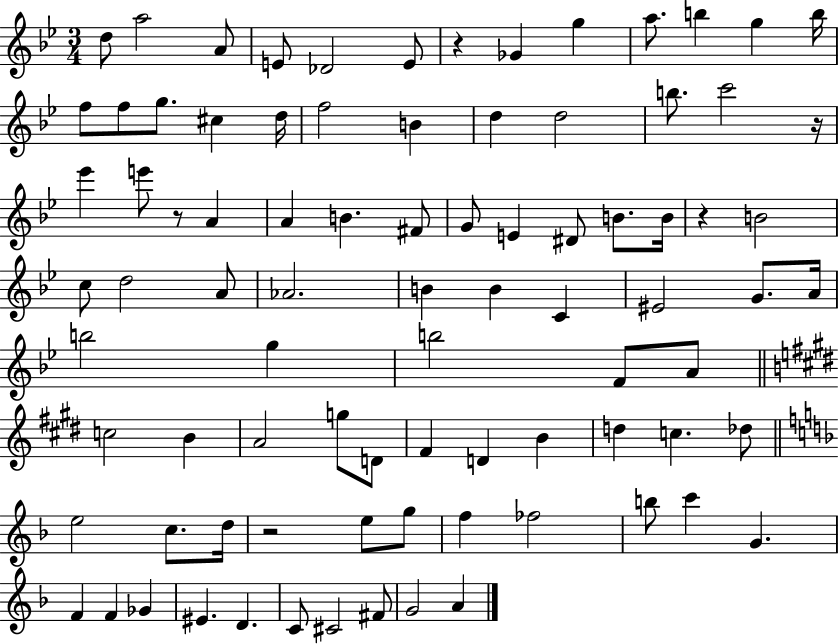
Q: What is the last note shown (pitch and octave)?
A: A4